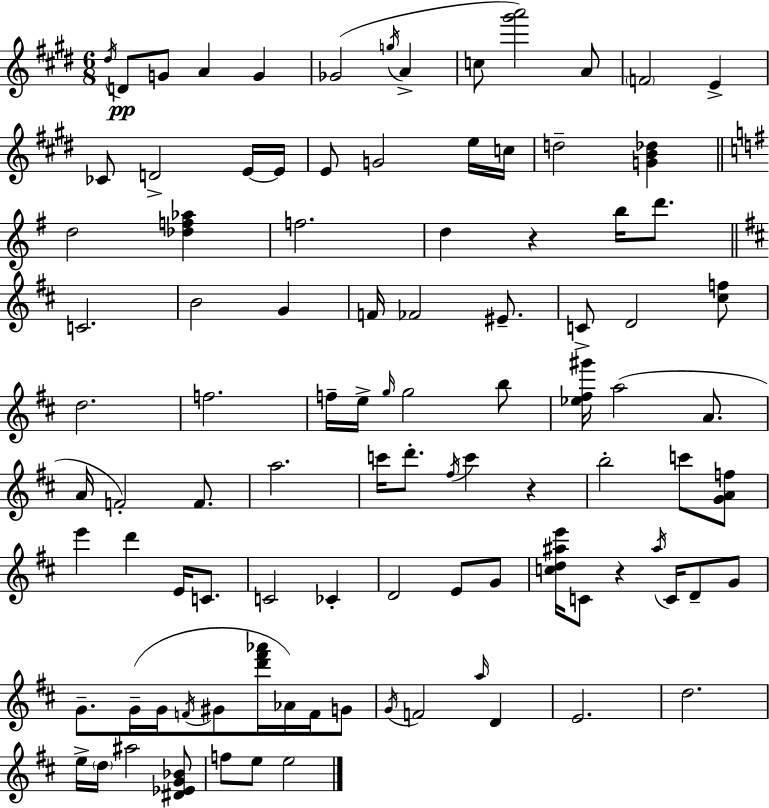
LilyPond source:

{
  \clef treble
  \numericTimeSignature
  \time 6/8
  \key e \major
  \acciaccatura { dis''16 }\pp d'8 g'8 a'4 g'4 | ges'2( \acciaccatura { g''16 } a'4-> | c''8 <gis''' a'''>2) a'8 | \parenthesize f'2 e'4-> | \break ces'8 d'2-> e'16~ e'16 | e'8 g'2 e''16 c''16 | d''2-- <g' b' des''>4 | \bar "||" \break \key e \minor d''2 <des'' f'' aes''>4 | f''2. | d''4 r4 b''16 d'''8. | \bar "||" \break \key b \minor c'2. | b'2 g'4 | f'16 fes'2 eis'8.-- | c'8-> d'2 <cis'' f''>8 | \break d''2. | f''2. | f''16-- e''16-> \grace { g''16 } g''2 b''8 | <ees'' fis'' gis'''>16 a''2( a'8. | \break a'16 f'2-.) f'8. | a''2. | c'''16 d'''8.-. \acciaccatura { fis''16 } c'''4 r4 | b''2-. c'''8 <g' a' f''>8 | \break e'''4 d'''4 e'16 c'8. | c'2 ces'4-. | d'2 e'8 g'8 | <c'' d'' ais'' e'''>16 c'8 r4 \acciaccatura { ais''16 } c'16 d'8-- g'8 | \break g'8.-- g'16--( g'16 \acciaccatura { f'16 } gis'8 <d''' fis''' aes'''>16 aes'16) f'16 g'8 | \acciaccatura { g'16 } f'2 \grace { a''16 } d'4 | e'2. | d''2. | \break e''16-> \parenthesize d''16 ais''2 <dis' ees' g' bes'>8 | f''8 e''8 e''2 | \bar "|."
}